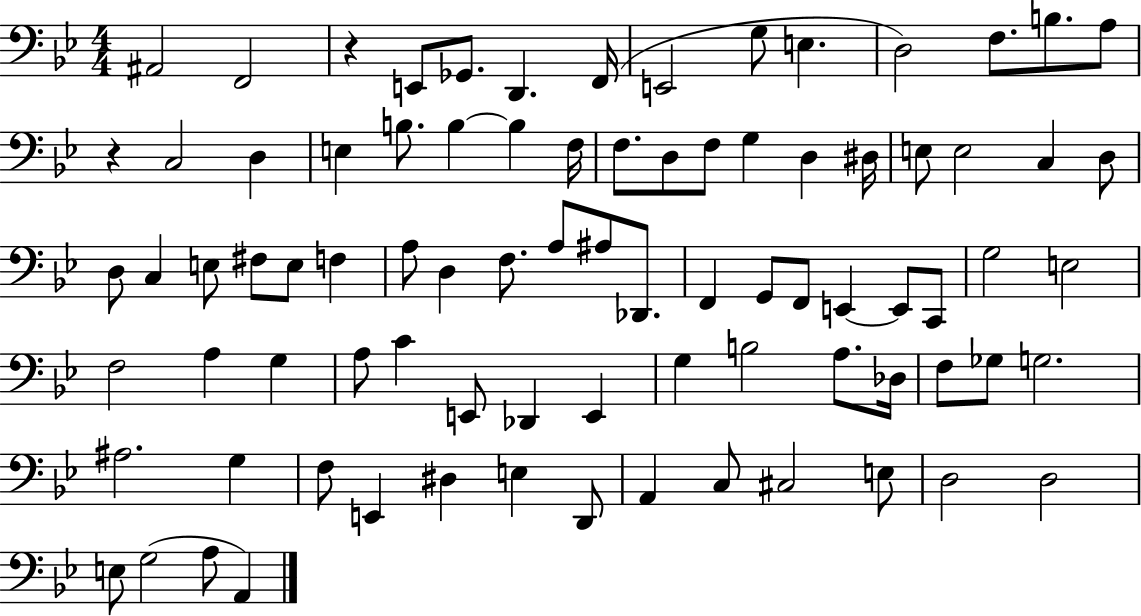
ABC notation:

X:1
T:
M:4/4
L:1/8
K:Bb clef=bass
^A,,4 F,,4 | z2 =E,, _G,,3/2 D,,3 (F,,/2 | =E,,4 G, =E,3 | D,4) F,3/2 =B,3/2 A, |
z2 C,4 D,2 | =E,2 =B,3/2 =B,2- =B,2 F,/2 | F,3/2 D, F, G,2 D,2 ^D,/2 | =E, =E,4 C,2 D, |
D, C,2 =E, ^F, =E, =F,2 | A, D,2 F,3/2 A, ^A, _D,,3/2 | F,,2 G,, F,, =E,,2- =E,, C,, | G,4 =E,4 |
F,4 A,2 G,2 | A, C2 =E,, _D,,2 =E,,2 | G,2 =B,4 A,3/2 _D,/2 | F, _G, =G,6 |
^A,6 G,2 | F, =E,,2 ^D,2 =E,2 =D,, | A,,2 C, ^C,4 =E, | D,4 D,4 |
=E, (G,4 A, A,,2) |]